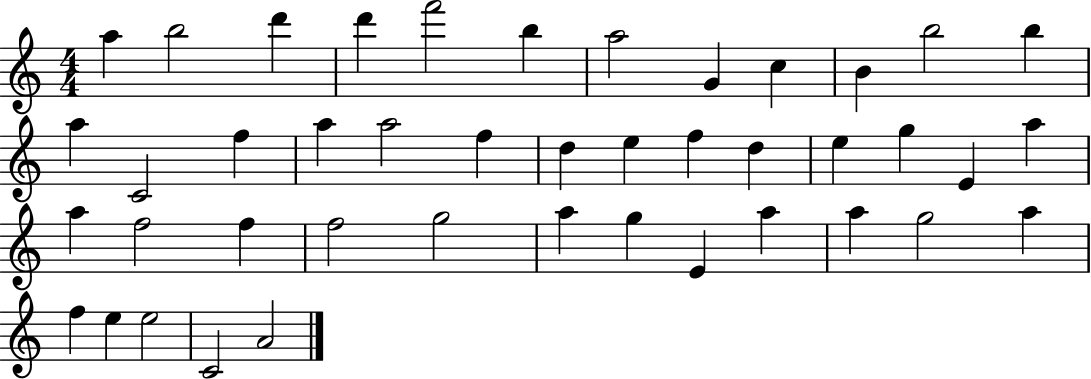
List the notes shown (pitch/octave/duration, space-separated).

A5/q B5/h D6/q D6/q F6/h B5/q A5/h G4/q C5/q B4/q B5/h B5/q A5/q C4/h F5/q A5/q A5/h F5/q D5/q E5/q F5/q D5/q E5/q G5/q E4/q A5/q A5/q F5/h F5/q F5/h G5/h A5/q G5/q E4/q A5/q A5/q G5/h A5/q F5/q E5/q E5/h C4/h A4/h